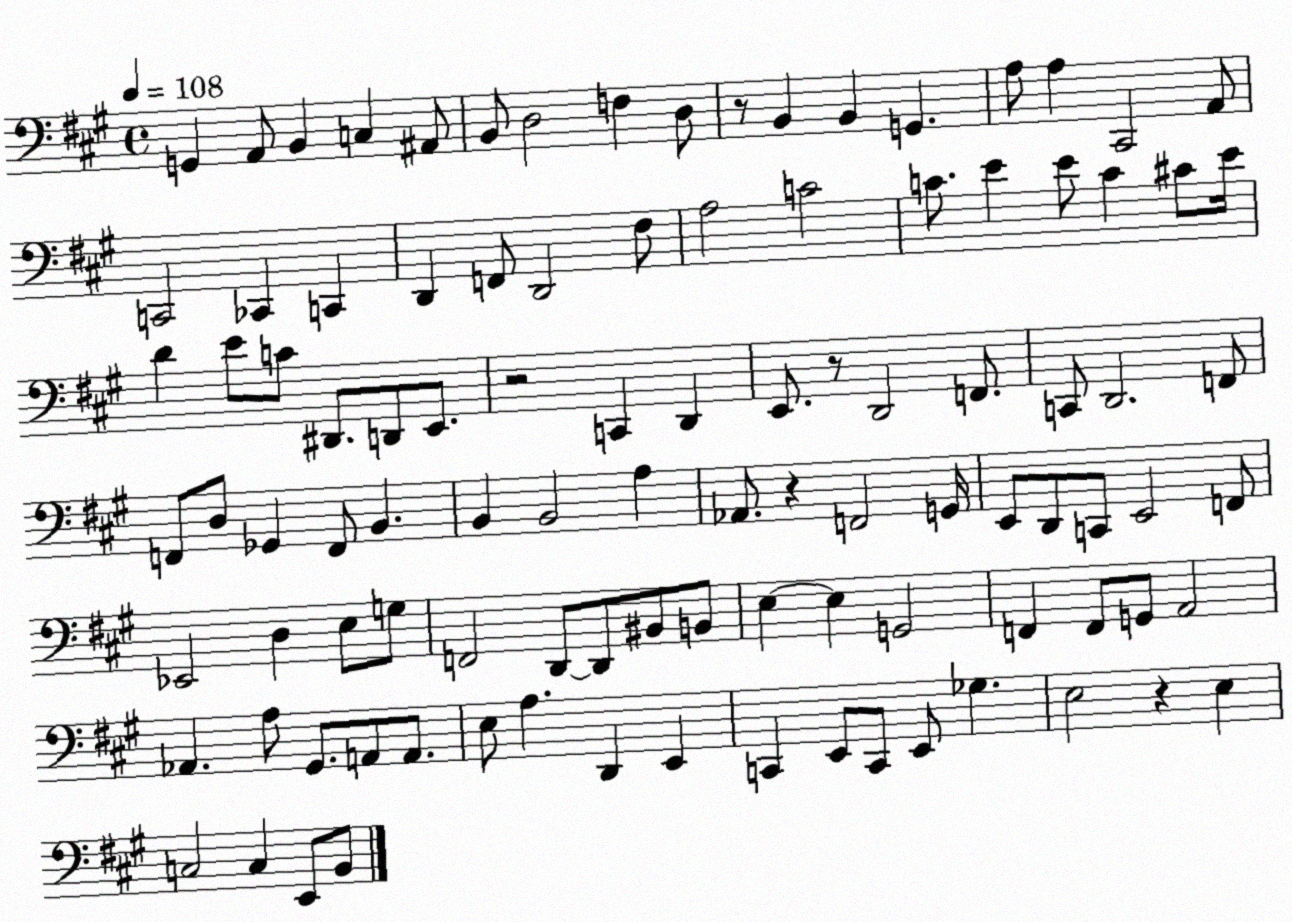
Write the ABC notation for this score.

X:1
T:
M:C
L:1/8
Q:1/4=108
K:A clef=bass
=G,,2 A,, B,,2 =C,2 ^A,, | B,, D,4 =F,2 D, | z B,,2 B,,2 =G,,3 | A, A,2 C,,4 A,, |
=C,,4 _C,,2 =C,,2 | D,,2 =F,, D,,4 ^F, | A,4 =C4 | =C3/2 E2 E =C2 ^C E/2 |
D2 E =C ^D,,3/2 =D,, E,,3/2 | z4 =C,,2 D,,2 | E,,3/2 z D,,4 =F,,3/2 | =C,, D,,6 =F,, |
=F,, D, _G,,2 =F,, B,,3 | B,,2 B,,4 A,2 | _A,,3/2 z2 =F,,4 =G,,/2 | E,, D,, =C,, E,,4 =F,, |
_E,,4 D,2 =E, =G, | =F,,4 D,,- D,, ^B,, =B,, | E,2- E,2 =G,,4 | =F,,2 =F,, =G,, A,,4 |
_A,,3 =A, G,,3/2 =A,, =A,,3/2 | E, A,3 D,,2 E,,2 | =C,,2 E,, =C,, E,, _G,3 | E,4 z2 E,2 |
=C,4 =C,2 E,, B,, |]